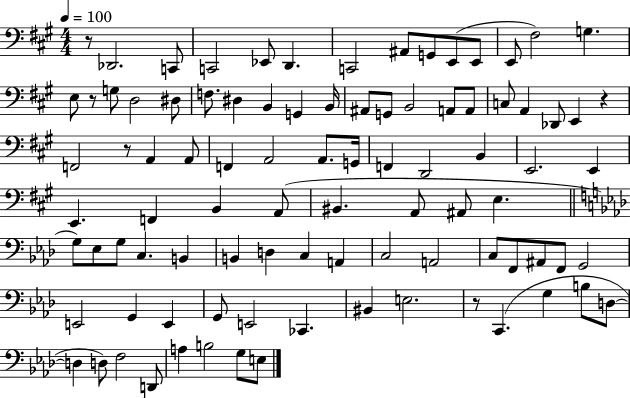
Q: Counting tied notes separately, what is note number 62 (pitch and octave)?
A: A2